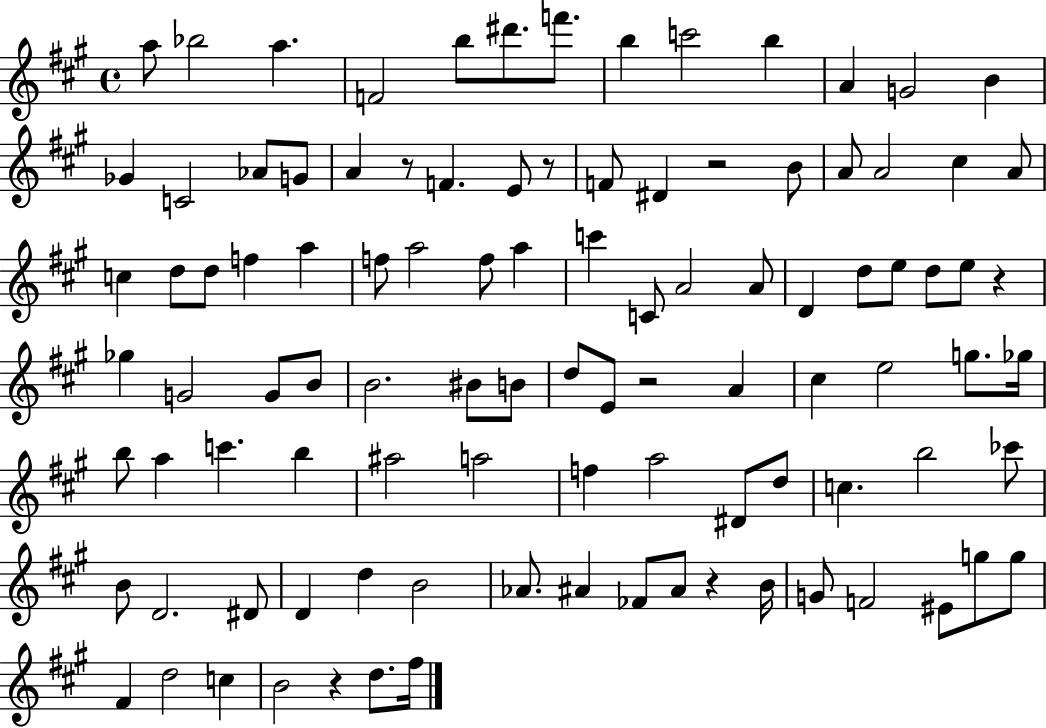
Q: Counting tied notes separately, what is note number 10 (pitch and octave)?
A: B5